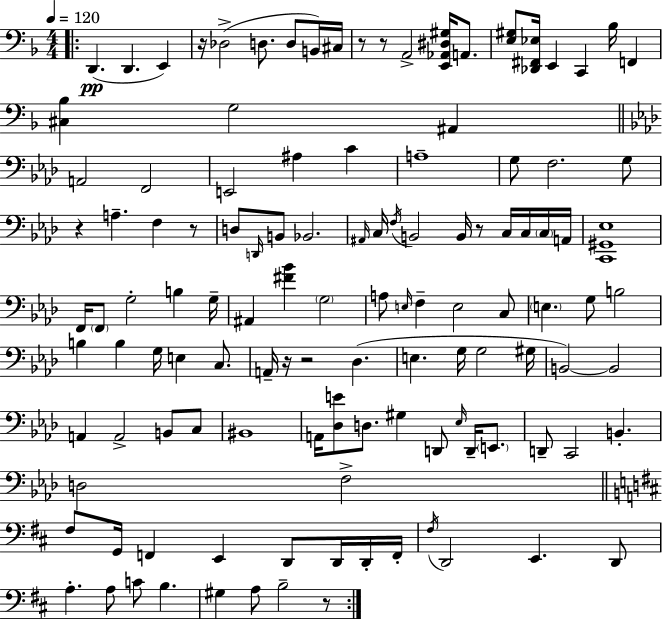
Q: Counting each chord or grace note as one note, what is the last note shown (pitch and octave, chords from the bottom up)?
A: B3